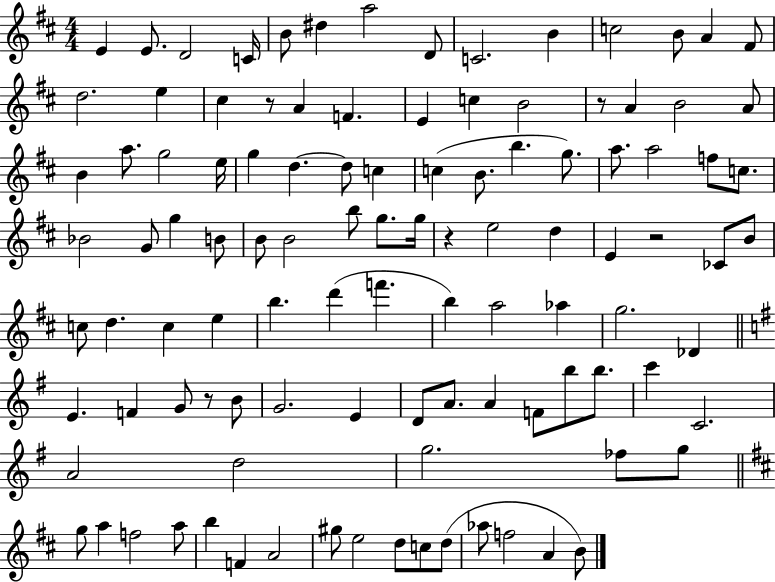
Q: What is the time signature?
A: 4/4